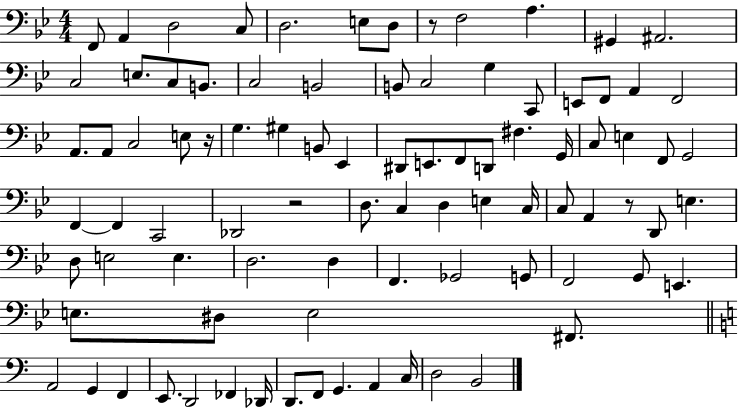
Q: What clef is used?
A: bass